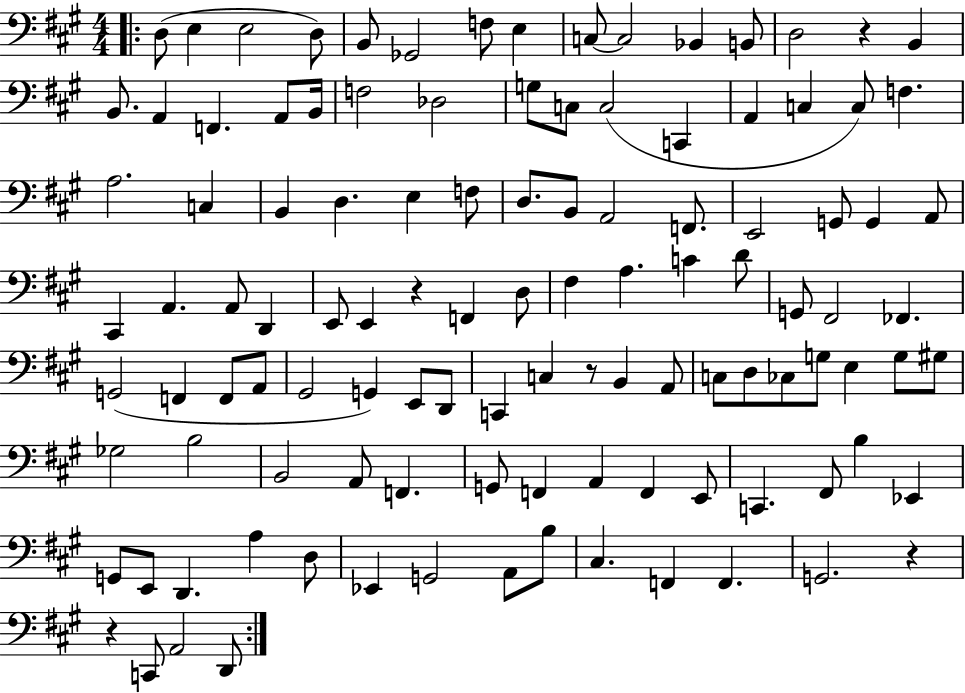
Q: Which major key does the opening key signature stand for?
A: A major